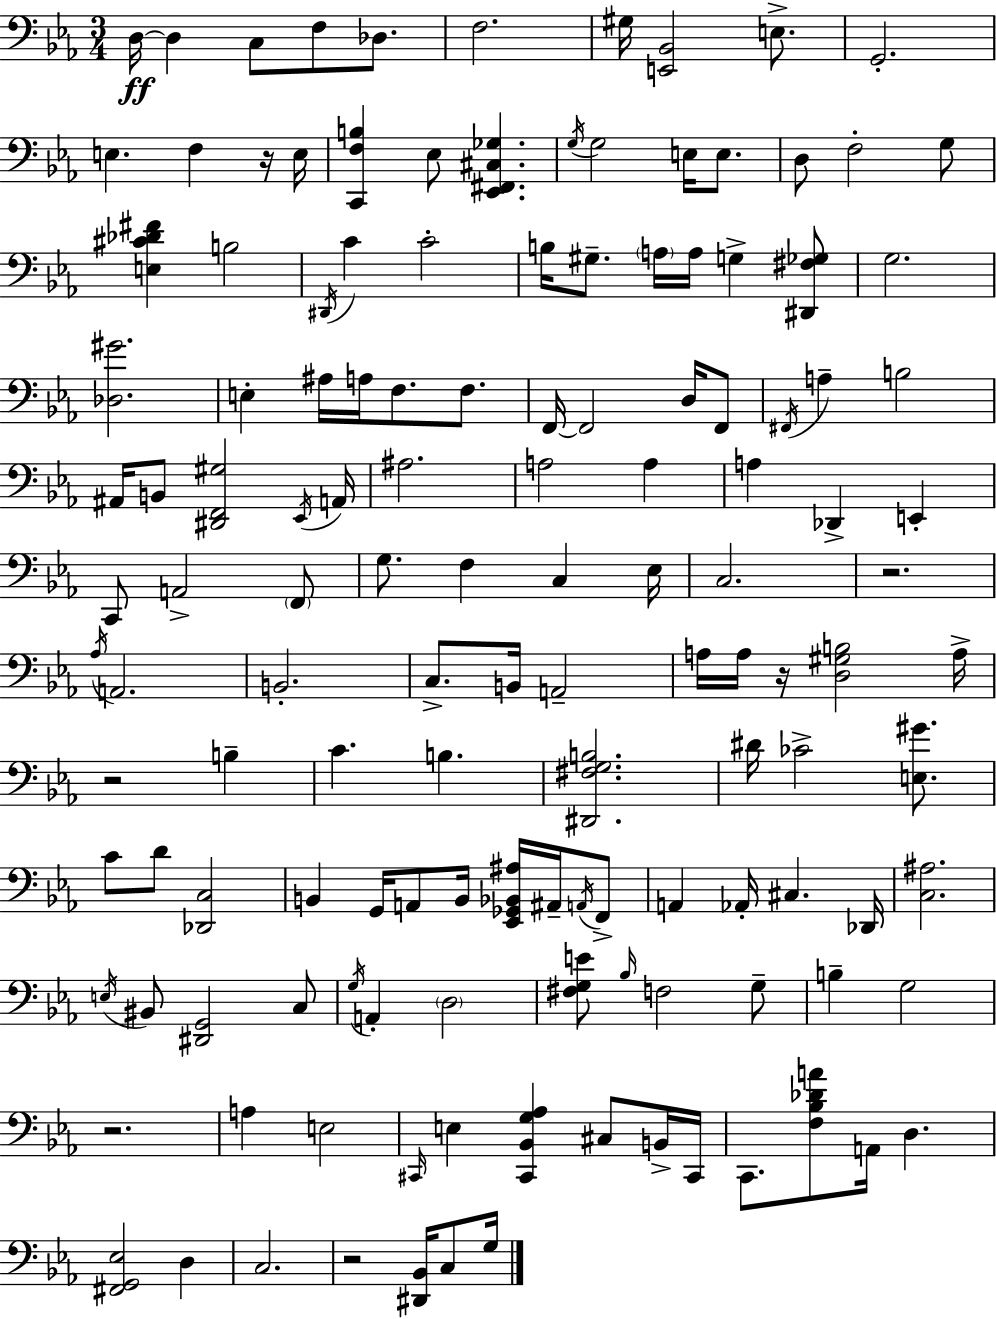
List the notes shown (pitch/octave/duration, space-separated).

D3/s D3/q C3/e F3/e Db3/e. F3/h. G#3/s [E2,Bb2]/h E3/e. G2/h. E3/q. F3/q R/s E3/s [C2,F3,B3]/q Eb3/e [Eb2,F#2,C#3,Gb3]/q. {G3/s} G3/h E3/s E3/e. D3/e F3/h G3/e [E3,C#4,Db4,F#4]/q B3/h {D#2/s} C4/q C4/h B3/s G#3/e. A3/s A3/s G3/q [D#2,F#3,Gb3]/e G3/h. [Db3,G#4]/h. E3/q A#3/s A3/s F3/e. F3/e. F2/s F2/h D3/s F2/e {F#2/s} A3/q B3/h A#2/s B2/e [D#2,F2,G#3]/h {Eb2/s} A2/s A#3/h. A3/h A3/q A3/q Db2/q E2/q C2/e A2/h F2/e G3/e. F3/q C3/q Eb3/s C3/h. R/h. {Ab3/s} A2/h. B2/h. C3/e. B2/s A2/h A3/s A3/s R/s [D3,G#3,B3]/h A3/s R/h B3/q C4/q. B3/q. [D#2,F#3,G3,B3]/h. D#4/s Cb4/h [E3,G#4]/e. C4/e D4/e [Db2,C3]/h B2/q G2/s A2/e B2/s [Eb2,Gb2,Bb2,A#3]/s A#2/s {A2/s} F2/e A2/q Ab2/s C#3/q. Db2/s [C3,A#3]/h. {E3/s} B#2/e [D#2,G2]/h C3/e {G3/s} A2/q D3/h [F#3,G3,E4]/e {Bb3/s} F3/h G3/e B3/q G3/h R/h. A3/q E3/h {C#2/s} E3/q [C#2,Bb2,G3,Ab3]/q C#3/e B2/s C#2/s C2/e. [F3,Bb3,Db4,A4]/e A2/s D3/q. [F#2,G2,Eb3]/h D3/q C3/h. R/h [D#2,Bb2]/s C3/e G3/s